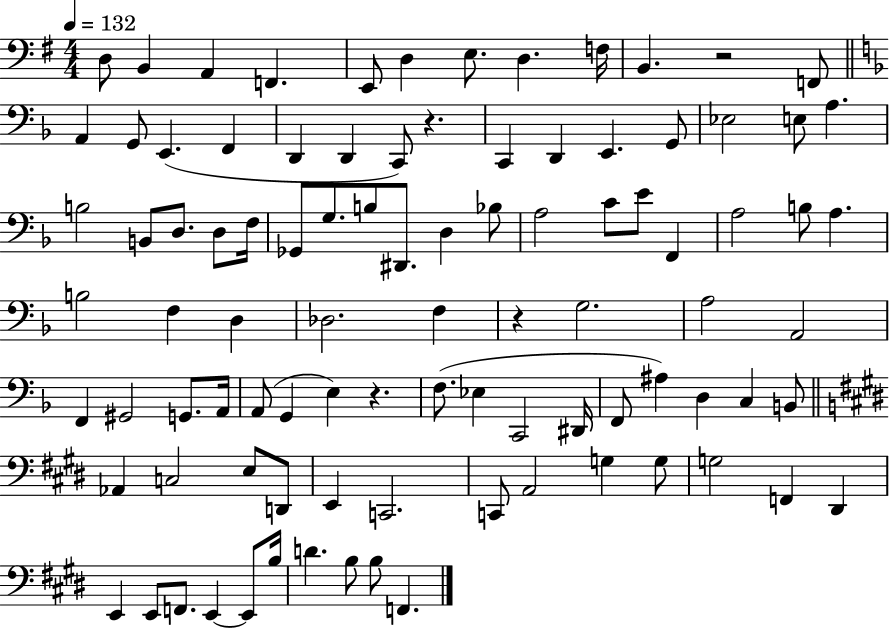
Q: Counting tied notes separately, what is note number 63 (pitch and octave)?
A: F2